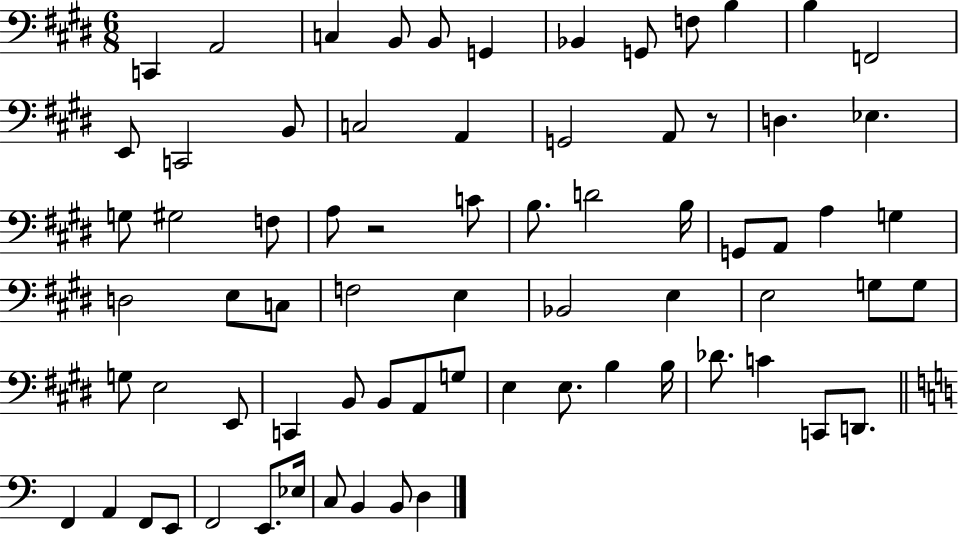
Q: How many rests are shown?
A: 2